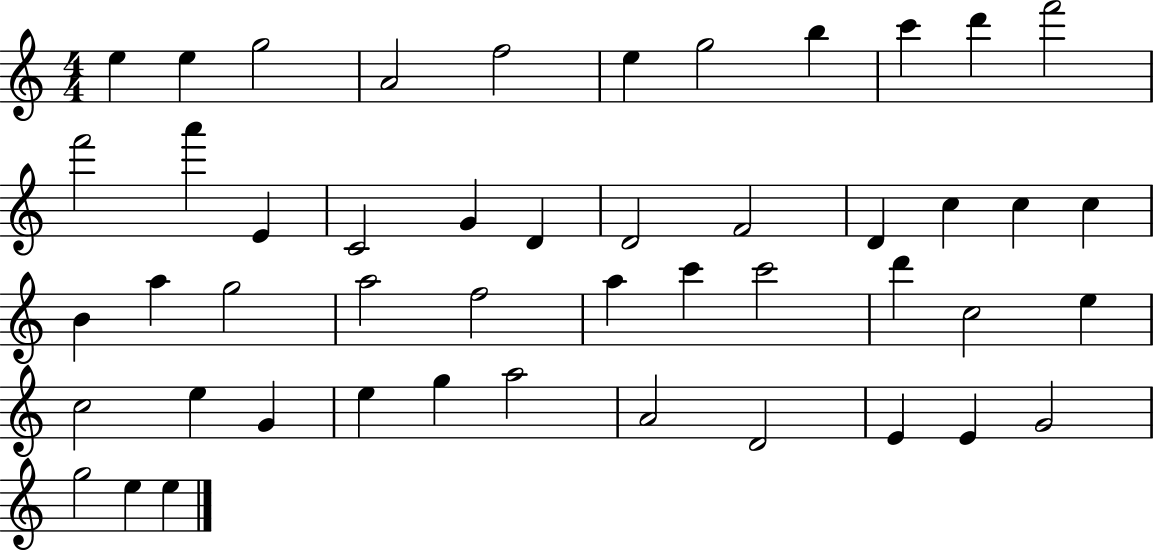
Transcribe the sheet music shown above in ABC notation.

X:1
T:
M:4/4
L:1/8
K:C
e2 e2 g4 | A4 f4 | e2 g4 b2 | c'2 d'2 f'4 |
f'4 a'2 E2 | C4 G2 D2 | D4 F4 | D2 c2 c2 c2 |
B2 a2 g4 | a4 f4 | a2 c'2 c'4 | d'2 c4 e2 |
c4 e2 G2 | e2 g2 a4 | A4 D4 | E2 E2 G4 |
g4 e2 e2 |]